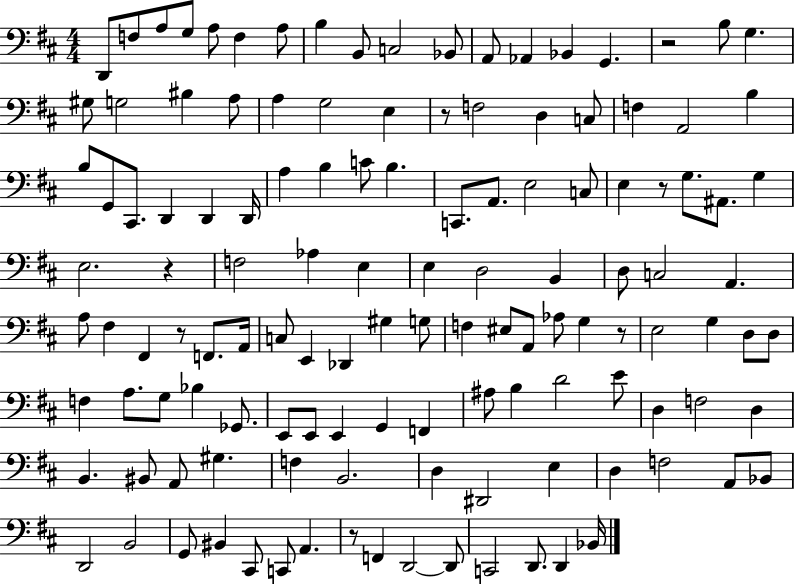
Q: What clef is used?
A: bass